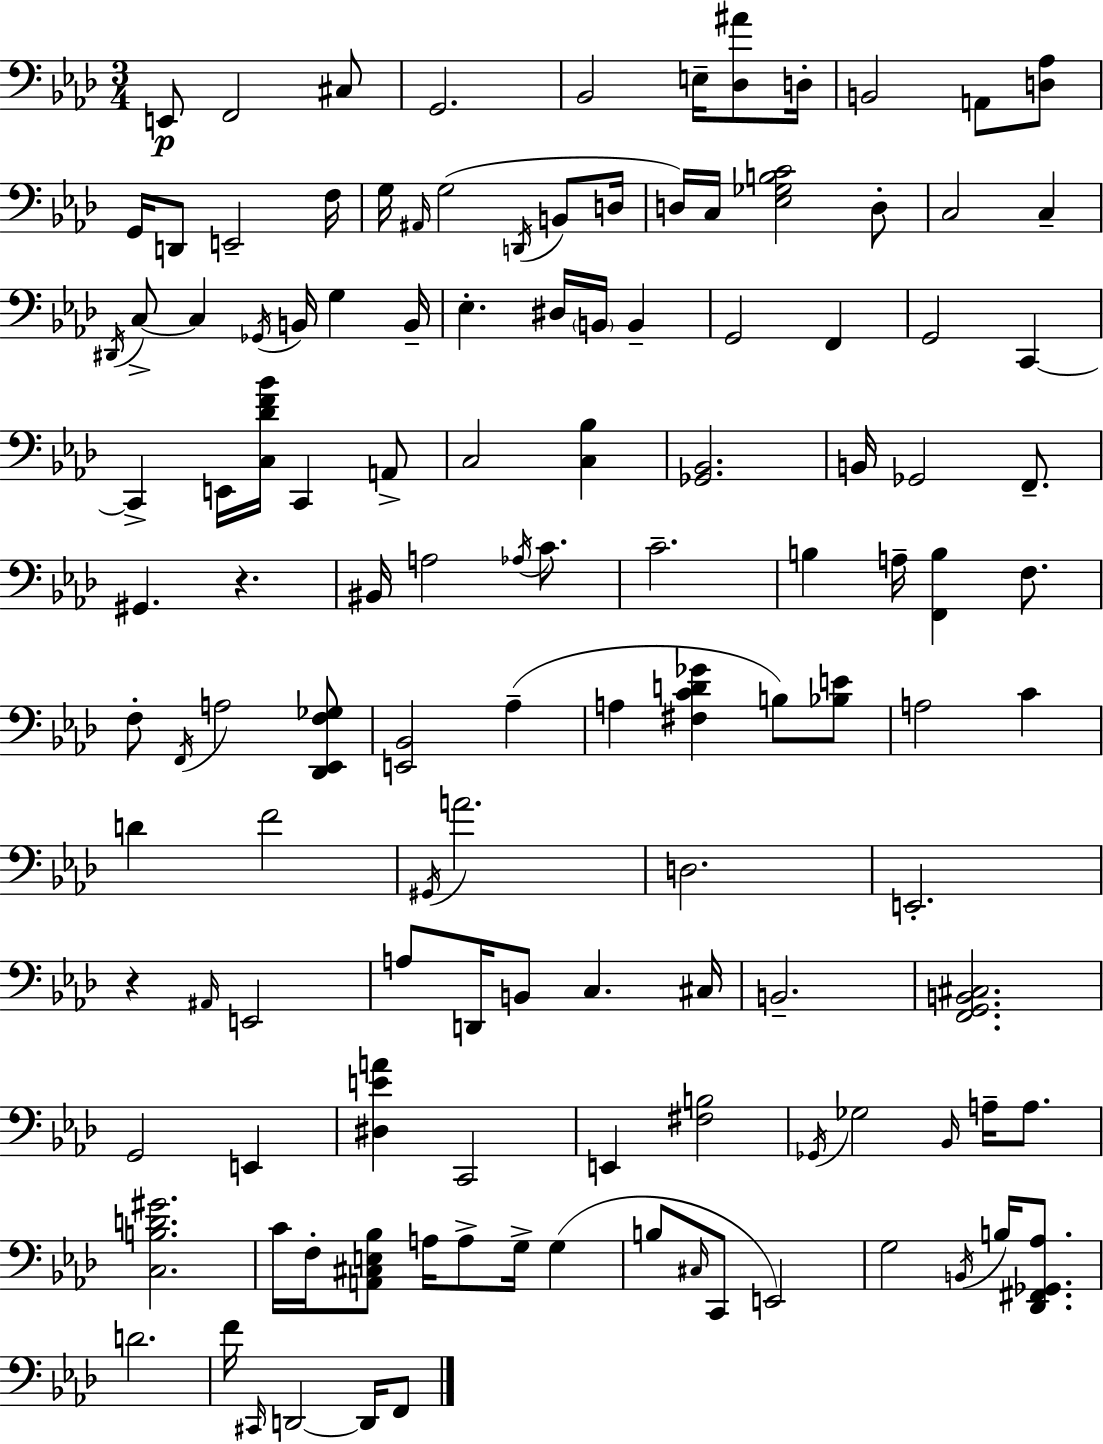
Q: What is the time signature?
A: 3/4